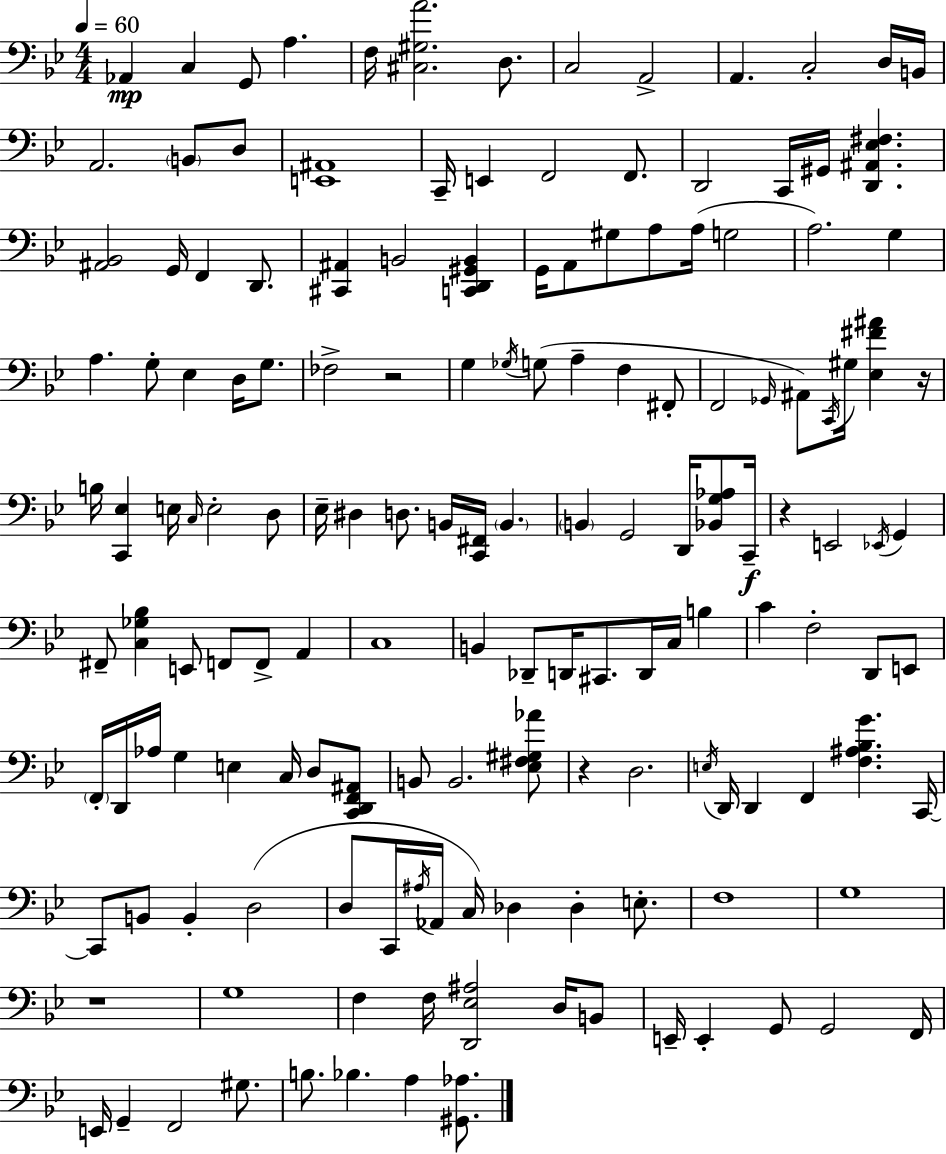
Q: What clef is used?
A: bass